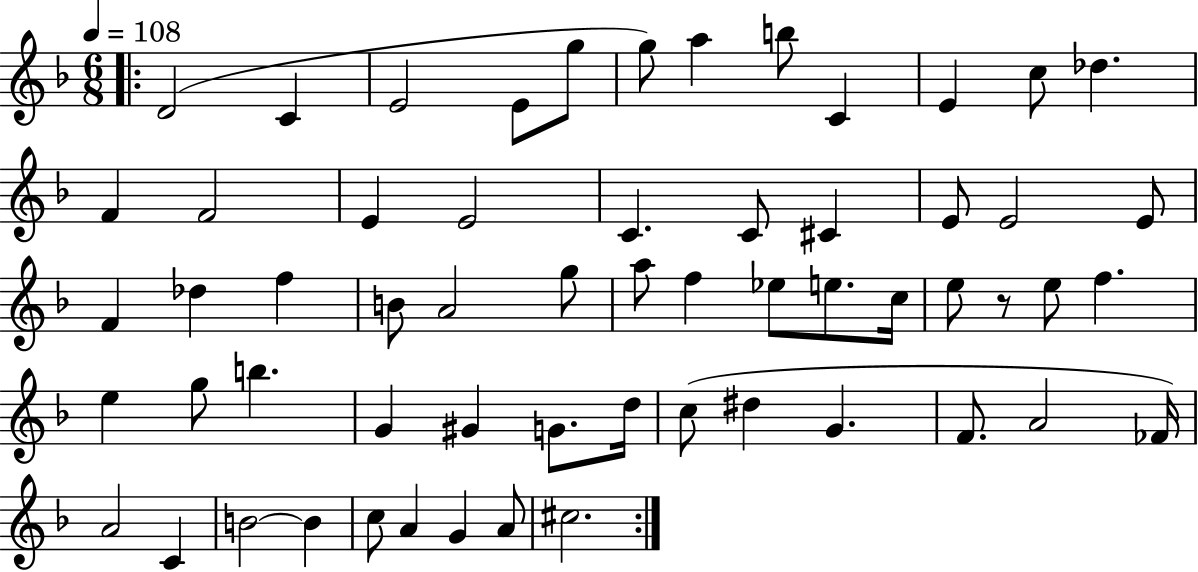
{
  \clef treble
  \numericTimeSignature
  \time 6/8
  \key f \major
  \tempo 4 = 108
  \repeat volta 2 { \bar ".|:" d'2( c'4 | e'2 e'8 g''8 | g''8) a''4 b''8 c'4 | e'4 c''8 des''4. | \break f'4 f'2 | e'4 e'2 | c'4. c'8 cis'4 | e'8 e'2 e'8 | \break f'4 des''4 f''4 | b'8 a'2 g''8 | a''8 f''4 ees''8 e''8. c''16 | e''8 r8 e''8 f''4. | \break e''4 g''8 b''4. | g'4 gis'4 g'8. d''16 | c''8( dis''4 g'4. | f'8. a'2 fes'16) | \break a'2 c'4 | b'2~ b'4 | c''8 a'4 g'4 a'8 | cis''2. | \break }
}